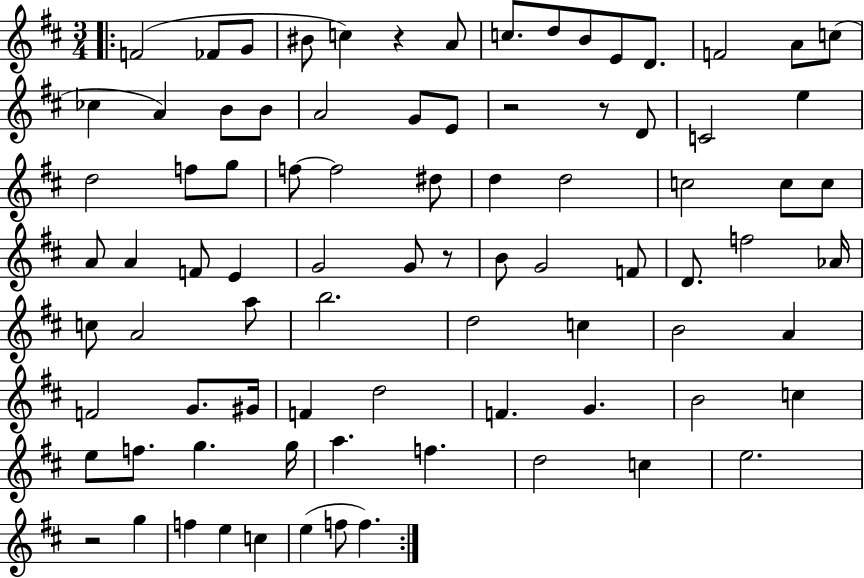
F4/h Fb4/e G4/e B#4/e C5/q R/q A4/e C5/e. D5/e B4/e E4/e D4/e. F4/h A4/e C5/e Cb5/q A4/q B4/e B4/e A4/h G4/e E4/e R/h R/e D4/e C4/h E5/q D5/h F5/e G5/e F5/e F5/h D#5/e D5/q D5/h C5/h C5/e C5/e A4/e A4/q F4/e E4/q G4/h G4/e R/e B4/e G4/h F4/e D4/e. F5/h Ab4/s C5/e A4/h A5/e B5/h. D5/h C5/q B4/h A4/q F4/h G4/e. G#4/s F4/q D5/h F4/q. G4/q. B4/h C5/q E5/e F5/e. G5/q. G5/s A5/q. F5/q. D5/h C5/q E5/h. R/h G5/q F5/q E5/q C5/q E5/q F5/e F5/q.